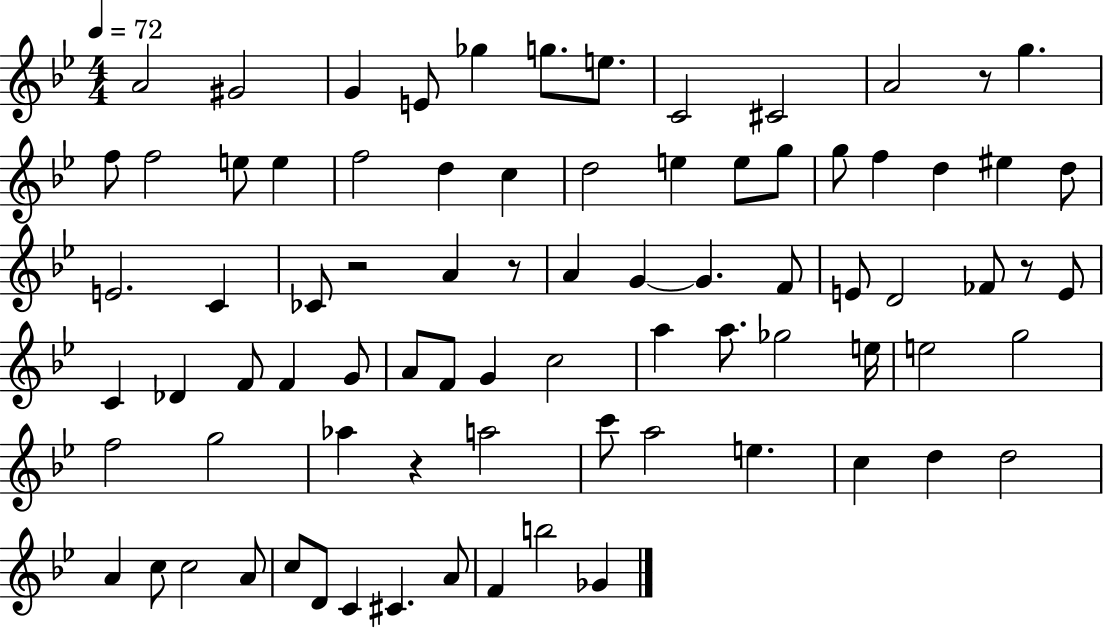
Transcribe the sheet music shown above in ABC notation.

X:1
T:
M:4/4
L:1/8
Q:1/4=72
K:Bb
A4 ^G4 | G2 =E _g2 =g3/2 =e3/2 | C4 ^C4 | A4 z g3 |
f f4 =e =e2 | f4 d2 c2 | d4 =e2 =e g | g f2 d2 ^e2 d |
=E6 C2 | _C z4 A2 z | A2 G2- G3 F | =E D4 _F z =E |
C2 _D2 F F2 G | A F G2 c4 | a2 a3/2 _g4 =e/2 | =e4 g4 |
f4 g4 | _a2 z2 =a4 | c' a4 =e3 | c2 d2 d4 |
A2 c c4 A | c D C2 ^C3 A | F2 =b4 _G2 |]